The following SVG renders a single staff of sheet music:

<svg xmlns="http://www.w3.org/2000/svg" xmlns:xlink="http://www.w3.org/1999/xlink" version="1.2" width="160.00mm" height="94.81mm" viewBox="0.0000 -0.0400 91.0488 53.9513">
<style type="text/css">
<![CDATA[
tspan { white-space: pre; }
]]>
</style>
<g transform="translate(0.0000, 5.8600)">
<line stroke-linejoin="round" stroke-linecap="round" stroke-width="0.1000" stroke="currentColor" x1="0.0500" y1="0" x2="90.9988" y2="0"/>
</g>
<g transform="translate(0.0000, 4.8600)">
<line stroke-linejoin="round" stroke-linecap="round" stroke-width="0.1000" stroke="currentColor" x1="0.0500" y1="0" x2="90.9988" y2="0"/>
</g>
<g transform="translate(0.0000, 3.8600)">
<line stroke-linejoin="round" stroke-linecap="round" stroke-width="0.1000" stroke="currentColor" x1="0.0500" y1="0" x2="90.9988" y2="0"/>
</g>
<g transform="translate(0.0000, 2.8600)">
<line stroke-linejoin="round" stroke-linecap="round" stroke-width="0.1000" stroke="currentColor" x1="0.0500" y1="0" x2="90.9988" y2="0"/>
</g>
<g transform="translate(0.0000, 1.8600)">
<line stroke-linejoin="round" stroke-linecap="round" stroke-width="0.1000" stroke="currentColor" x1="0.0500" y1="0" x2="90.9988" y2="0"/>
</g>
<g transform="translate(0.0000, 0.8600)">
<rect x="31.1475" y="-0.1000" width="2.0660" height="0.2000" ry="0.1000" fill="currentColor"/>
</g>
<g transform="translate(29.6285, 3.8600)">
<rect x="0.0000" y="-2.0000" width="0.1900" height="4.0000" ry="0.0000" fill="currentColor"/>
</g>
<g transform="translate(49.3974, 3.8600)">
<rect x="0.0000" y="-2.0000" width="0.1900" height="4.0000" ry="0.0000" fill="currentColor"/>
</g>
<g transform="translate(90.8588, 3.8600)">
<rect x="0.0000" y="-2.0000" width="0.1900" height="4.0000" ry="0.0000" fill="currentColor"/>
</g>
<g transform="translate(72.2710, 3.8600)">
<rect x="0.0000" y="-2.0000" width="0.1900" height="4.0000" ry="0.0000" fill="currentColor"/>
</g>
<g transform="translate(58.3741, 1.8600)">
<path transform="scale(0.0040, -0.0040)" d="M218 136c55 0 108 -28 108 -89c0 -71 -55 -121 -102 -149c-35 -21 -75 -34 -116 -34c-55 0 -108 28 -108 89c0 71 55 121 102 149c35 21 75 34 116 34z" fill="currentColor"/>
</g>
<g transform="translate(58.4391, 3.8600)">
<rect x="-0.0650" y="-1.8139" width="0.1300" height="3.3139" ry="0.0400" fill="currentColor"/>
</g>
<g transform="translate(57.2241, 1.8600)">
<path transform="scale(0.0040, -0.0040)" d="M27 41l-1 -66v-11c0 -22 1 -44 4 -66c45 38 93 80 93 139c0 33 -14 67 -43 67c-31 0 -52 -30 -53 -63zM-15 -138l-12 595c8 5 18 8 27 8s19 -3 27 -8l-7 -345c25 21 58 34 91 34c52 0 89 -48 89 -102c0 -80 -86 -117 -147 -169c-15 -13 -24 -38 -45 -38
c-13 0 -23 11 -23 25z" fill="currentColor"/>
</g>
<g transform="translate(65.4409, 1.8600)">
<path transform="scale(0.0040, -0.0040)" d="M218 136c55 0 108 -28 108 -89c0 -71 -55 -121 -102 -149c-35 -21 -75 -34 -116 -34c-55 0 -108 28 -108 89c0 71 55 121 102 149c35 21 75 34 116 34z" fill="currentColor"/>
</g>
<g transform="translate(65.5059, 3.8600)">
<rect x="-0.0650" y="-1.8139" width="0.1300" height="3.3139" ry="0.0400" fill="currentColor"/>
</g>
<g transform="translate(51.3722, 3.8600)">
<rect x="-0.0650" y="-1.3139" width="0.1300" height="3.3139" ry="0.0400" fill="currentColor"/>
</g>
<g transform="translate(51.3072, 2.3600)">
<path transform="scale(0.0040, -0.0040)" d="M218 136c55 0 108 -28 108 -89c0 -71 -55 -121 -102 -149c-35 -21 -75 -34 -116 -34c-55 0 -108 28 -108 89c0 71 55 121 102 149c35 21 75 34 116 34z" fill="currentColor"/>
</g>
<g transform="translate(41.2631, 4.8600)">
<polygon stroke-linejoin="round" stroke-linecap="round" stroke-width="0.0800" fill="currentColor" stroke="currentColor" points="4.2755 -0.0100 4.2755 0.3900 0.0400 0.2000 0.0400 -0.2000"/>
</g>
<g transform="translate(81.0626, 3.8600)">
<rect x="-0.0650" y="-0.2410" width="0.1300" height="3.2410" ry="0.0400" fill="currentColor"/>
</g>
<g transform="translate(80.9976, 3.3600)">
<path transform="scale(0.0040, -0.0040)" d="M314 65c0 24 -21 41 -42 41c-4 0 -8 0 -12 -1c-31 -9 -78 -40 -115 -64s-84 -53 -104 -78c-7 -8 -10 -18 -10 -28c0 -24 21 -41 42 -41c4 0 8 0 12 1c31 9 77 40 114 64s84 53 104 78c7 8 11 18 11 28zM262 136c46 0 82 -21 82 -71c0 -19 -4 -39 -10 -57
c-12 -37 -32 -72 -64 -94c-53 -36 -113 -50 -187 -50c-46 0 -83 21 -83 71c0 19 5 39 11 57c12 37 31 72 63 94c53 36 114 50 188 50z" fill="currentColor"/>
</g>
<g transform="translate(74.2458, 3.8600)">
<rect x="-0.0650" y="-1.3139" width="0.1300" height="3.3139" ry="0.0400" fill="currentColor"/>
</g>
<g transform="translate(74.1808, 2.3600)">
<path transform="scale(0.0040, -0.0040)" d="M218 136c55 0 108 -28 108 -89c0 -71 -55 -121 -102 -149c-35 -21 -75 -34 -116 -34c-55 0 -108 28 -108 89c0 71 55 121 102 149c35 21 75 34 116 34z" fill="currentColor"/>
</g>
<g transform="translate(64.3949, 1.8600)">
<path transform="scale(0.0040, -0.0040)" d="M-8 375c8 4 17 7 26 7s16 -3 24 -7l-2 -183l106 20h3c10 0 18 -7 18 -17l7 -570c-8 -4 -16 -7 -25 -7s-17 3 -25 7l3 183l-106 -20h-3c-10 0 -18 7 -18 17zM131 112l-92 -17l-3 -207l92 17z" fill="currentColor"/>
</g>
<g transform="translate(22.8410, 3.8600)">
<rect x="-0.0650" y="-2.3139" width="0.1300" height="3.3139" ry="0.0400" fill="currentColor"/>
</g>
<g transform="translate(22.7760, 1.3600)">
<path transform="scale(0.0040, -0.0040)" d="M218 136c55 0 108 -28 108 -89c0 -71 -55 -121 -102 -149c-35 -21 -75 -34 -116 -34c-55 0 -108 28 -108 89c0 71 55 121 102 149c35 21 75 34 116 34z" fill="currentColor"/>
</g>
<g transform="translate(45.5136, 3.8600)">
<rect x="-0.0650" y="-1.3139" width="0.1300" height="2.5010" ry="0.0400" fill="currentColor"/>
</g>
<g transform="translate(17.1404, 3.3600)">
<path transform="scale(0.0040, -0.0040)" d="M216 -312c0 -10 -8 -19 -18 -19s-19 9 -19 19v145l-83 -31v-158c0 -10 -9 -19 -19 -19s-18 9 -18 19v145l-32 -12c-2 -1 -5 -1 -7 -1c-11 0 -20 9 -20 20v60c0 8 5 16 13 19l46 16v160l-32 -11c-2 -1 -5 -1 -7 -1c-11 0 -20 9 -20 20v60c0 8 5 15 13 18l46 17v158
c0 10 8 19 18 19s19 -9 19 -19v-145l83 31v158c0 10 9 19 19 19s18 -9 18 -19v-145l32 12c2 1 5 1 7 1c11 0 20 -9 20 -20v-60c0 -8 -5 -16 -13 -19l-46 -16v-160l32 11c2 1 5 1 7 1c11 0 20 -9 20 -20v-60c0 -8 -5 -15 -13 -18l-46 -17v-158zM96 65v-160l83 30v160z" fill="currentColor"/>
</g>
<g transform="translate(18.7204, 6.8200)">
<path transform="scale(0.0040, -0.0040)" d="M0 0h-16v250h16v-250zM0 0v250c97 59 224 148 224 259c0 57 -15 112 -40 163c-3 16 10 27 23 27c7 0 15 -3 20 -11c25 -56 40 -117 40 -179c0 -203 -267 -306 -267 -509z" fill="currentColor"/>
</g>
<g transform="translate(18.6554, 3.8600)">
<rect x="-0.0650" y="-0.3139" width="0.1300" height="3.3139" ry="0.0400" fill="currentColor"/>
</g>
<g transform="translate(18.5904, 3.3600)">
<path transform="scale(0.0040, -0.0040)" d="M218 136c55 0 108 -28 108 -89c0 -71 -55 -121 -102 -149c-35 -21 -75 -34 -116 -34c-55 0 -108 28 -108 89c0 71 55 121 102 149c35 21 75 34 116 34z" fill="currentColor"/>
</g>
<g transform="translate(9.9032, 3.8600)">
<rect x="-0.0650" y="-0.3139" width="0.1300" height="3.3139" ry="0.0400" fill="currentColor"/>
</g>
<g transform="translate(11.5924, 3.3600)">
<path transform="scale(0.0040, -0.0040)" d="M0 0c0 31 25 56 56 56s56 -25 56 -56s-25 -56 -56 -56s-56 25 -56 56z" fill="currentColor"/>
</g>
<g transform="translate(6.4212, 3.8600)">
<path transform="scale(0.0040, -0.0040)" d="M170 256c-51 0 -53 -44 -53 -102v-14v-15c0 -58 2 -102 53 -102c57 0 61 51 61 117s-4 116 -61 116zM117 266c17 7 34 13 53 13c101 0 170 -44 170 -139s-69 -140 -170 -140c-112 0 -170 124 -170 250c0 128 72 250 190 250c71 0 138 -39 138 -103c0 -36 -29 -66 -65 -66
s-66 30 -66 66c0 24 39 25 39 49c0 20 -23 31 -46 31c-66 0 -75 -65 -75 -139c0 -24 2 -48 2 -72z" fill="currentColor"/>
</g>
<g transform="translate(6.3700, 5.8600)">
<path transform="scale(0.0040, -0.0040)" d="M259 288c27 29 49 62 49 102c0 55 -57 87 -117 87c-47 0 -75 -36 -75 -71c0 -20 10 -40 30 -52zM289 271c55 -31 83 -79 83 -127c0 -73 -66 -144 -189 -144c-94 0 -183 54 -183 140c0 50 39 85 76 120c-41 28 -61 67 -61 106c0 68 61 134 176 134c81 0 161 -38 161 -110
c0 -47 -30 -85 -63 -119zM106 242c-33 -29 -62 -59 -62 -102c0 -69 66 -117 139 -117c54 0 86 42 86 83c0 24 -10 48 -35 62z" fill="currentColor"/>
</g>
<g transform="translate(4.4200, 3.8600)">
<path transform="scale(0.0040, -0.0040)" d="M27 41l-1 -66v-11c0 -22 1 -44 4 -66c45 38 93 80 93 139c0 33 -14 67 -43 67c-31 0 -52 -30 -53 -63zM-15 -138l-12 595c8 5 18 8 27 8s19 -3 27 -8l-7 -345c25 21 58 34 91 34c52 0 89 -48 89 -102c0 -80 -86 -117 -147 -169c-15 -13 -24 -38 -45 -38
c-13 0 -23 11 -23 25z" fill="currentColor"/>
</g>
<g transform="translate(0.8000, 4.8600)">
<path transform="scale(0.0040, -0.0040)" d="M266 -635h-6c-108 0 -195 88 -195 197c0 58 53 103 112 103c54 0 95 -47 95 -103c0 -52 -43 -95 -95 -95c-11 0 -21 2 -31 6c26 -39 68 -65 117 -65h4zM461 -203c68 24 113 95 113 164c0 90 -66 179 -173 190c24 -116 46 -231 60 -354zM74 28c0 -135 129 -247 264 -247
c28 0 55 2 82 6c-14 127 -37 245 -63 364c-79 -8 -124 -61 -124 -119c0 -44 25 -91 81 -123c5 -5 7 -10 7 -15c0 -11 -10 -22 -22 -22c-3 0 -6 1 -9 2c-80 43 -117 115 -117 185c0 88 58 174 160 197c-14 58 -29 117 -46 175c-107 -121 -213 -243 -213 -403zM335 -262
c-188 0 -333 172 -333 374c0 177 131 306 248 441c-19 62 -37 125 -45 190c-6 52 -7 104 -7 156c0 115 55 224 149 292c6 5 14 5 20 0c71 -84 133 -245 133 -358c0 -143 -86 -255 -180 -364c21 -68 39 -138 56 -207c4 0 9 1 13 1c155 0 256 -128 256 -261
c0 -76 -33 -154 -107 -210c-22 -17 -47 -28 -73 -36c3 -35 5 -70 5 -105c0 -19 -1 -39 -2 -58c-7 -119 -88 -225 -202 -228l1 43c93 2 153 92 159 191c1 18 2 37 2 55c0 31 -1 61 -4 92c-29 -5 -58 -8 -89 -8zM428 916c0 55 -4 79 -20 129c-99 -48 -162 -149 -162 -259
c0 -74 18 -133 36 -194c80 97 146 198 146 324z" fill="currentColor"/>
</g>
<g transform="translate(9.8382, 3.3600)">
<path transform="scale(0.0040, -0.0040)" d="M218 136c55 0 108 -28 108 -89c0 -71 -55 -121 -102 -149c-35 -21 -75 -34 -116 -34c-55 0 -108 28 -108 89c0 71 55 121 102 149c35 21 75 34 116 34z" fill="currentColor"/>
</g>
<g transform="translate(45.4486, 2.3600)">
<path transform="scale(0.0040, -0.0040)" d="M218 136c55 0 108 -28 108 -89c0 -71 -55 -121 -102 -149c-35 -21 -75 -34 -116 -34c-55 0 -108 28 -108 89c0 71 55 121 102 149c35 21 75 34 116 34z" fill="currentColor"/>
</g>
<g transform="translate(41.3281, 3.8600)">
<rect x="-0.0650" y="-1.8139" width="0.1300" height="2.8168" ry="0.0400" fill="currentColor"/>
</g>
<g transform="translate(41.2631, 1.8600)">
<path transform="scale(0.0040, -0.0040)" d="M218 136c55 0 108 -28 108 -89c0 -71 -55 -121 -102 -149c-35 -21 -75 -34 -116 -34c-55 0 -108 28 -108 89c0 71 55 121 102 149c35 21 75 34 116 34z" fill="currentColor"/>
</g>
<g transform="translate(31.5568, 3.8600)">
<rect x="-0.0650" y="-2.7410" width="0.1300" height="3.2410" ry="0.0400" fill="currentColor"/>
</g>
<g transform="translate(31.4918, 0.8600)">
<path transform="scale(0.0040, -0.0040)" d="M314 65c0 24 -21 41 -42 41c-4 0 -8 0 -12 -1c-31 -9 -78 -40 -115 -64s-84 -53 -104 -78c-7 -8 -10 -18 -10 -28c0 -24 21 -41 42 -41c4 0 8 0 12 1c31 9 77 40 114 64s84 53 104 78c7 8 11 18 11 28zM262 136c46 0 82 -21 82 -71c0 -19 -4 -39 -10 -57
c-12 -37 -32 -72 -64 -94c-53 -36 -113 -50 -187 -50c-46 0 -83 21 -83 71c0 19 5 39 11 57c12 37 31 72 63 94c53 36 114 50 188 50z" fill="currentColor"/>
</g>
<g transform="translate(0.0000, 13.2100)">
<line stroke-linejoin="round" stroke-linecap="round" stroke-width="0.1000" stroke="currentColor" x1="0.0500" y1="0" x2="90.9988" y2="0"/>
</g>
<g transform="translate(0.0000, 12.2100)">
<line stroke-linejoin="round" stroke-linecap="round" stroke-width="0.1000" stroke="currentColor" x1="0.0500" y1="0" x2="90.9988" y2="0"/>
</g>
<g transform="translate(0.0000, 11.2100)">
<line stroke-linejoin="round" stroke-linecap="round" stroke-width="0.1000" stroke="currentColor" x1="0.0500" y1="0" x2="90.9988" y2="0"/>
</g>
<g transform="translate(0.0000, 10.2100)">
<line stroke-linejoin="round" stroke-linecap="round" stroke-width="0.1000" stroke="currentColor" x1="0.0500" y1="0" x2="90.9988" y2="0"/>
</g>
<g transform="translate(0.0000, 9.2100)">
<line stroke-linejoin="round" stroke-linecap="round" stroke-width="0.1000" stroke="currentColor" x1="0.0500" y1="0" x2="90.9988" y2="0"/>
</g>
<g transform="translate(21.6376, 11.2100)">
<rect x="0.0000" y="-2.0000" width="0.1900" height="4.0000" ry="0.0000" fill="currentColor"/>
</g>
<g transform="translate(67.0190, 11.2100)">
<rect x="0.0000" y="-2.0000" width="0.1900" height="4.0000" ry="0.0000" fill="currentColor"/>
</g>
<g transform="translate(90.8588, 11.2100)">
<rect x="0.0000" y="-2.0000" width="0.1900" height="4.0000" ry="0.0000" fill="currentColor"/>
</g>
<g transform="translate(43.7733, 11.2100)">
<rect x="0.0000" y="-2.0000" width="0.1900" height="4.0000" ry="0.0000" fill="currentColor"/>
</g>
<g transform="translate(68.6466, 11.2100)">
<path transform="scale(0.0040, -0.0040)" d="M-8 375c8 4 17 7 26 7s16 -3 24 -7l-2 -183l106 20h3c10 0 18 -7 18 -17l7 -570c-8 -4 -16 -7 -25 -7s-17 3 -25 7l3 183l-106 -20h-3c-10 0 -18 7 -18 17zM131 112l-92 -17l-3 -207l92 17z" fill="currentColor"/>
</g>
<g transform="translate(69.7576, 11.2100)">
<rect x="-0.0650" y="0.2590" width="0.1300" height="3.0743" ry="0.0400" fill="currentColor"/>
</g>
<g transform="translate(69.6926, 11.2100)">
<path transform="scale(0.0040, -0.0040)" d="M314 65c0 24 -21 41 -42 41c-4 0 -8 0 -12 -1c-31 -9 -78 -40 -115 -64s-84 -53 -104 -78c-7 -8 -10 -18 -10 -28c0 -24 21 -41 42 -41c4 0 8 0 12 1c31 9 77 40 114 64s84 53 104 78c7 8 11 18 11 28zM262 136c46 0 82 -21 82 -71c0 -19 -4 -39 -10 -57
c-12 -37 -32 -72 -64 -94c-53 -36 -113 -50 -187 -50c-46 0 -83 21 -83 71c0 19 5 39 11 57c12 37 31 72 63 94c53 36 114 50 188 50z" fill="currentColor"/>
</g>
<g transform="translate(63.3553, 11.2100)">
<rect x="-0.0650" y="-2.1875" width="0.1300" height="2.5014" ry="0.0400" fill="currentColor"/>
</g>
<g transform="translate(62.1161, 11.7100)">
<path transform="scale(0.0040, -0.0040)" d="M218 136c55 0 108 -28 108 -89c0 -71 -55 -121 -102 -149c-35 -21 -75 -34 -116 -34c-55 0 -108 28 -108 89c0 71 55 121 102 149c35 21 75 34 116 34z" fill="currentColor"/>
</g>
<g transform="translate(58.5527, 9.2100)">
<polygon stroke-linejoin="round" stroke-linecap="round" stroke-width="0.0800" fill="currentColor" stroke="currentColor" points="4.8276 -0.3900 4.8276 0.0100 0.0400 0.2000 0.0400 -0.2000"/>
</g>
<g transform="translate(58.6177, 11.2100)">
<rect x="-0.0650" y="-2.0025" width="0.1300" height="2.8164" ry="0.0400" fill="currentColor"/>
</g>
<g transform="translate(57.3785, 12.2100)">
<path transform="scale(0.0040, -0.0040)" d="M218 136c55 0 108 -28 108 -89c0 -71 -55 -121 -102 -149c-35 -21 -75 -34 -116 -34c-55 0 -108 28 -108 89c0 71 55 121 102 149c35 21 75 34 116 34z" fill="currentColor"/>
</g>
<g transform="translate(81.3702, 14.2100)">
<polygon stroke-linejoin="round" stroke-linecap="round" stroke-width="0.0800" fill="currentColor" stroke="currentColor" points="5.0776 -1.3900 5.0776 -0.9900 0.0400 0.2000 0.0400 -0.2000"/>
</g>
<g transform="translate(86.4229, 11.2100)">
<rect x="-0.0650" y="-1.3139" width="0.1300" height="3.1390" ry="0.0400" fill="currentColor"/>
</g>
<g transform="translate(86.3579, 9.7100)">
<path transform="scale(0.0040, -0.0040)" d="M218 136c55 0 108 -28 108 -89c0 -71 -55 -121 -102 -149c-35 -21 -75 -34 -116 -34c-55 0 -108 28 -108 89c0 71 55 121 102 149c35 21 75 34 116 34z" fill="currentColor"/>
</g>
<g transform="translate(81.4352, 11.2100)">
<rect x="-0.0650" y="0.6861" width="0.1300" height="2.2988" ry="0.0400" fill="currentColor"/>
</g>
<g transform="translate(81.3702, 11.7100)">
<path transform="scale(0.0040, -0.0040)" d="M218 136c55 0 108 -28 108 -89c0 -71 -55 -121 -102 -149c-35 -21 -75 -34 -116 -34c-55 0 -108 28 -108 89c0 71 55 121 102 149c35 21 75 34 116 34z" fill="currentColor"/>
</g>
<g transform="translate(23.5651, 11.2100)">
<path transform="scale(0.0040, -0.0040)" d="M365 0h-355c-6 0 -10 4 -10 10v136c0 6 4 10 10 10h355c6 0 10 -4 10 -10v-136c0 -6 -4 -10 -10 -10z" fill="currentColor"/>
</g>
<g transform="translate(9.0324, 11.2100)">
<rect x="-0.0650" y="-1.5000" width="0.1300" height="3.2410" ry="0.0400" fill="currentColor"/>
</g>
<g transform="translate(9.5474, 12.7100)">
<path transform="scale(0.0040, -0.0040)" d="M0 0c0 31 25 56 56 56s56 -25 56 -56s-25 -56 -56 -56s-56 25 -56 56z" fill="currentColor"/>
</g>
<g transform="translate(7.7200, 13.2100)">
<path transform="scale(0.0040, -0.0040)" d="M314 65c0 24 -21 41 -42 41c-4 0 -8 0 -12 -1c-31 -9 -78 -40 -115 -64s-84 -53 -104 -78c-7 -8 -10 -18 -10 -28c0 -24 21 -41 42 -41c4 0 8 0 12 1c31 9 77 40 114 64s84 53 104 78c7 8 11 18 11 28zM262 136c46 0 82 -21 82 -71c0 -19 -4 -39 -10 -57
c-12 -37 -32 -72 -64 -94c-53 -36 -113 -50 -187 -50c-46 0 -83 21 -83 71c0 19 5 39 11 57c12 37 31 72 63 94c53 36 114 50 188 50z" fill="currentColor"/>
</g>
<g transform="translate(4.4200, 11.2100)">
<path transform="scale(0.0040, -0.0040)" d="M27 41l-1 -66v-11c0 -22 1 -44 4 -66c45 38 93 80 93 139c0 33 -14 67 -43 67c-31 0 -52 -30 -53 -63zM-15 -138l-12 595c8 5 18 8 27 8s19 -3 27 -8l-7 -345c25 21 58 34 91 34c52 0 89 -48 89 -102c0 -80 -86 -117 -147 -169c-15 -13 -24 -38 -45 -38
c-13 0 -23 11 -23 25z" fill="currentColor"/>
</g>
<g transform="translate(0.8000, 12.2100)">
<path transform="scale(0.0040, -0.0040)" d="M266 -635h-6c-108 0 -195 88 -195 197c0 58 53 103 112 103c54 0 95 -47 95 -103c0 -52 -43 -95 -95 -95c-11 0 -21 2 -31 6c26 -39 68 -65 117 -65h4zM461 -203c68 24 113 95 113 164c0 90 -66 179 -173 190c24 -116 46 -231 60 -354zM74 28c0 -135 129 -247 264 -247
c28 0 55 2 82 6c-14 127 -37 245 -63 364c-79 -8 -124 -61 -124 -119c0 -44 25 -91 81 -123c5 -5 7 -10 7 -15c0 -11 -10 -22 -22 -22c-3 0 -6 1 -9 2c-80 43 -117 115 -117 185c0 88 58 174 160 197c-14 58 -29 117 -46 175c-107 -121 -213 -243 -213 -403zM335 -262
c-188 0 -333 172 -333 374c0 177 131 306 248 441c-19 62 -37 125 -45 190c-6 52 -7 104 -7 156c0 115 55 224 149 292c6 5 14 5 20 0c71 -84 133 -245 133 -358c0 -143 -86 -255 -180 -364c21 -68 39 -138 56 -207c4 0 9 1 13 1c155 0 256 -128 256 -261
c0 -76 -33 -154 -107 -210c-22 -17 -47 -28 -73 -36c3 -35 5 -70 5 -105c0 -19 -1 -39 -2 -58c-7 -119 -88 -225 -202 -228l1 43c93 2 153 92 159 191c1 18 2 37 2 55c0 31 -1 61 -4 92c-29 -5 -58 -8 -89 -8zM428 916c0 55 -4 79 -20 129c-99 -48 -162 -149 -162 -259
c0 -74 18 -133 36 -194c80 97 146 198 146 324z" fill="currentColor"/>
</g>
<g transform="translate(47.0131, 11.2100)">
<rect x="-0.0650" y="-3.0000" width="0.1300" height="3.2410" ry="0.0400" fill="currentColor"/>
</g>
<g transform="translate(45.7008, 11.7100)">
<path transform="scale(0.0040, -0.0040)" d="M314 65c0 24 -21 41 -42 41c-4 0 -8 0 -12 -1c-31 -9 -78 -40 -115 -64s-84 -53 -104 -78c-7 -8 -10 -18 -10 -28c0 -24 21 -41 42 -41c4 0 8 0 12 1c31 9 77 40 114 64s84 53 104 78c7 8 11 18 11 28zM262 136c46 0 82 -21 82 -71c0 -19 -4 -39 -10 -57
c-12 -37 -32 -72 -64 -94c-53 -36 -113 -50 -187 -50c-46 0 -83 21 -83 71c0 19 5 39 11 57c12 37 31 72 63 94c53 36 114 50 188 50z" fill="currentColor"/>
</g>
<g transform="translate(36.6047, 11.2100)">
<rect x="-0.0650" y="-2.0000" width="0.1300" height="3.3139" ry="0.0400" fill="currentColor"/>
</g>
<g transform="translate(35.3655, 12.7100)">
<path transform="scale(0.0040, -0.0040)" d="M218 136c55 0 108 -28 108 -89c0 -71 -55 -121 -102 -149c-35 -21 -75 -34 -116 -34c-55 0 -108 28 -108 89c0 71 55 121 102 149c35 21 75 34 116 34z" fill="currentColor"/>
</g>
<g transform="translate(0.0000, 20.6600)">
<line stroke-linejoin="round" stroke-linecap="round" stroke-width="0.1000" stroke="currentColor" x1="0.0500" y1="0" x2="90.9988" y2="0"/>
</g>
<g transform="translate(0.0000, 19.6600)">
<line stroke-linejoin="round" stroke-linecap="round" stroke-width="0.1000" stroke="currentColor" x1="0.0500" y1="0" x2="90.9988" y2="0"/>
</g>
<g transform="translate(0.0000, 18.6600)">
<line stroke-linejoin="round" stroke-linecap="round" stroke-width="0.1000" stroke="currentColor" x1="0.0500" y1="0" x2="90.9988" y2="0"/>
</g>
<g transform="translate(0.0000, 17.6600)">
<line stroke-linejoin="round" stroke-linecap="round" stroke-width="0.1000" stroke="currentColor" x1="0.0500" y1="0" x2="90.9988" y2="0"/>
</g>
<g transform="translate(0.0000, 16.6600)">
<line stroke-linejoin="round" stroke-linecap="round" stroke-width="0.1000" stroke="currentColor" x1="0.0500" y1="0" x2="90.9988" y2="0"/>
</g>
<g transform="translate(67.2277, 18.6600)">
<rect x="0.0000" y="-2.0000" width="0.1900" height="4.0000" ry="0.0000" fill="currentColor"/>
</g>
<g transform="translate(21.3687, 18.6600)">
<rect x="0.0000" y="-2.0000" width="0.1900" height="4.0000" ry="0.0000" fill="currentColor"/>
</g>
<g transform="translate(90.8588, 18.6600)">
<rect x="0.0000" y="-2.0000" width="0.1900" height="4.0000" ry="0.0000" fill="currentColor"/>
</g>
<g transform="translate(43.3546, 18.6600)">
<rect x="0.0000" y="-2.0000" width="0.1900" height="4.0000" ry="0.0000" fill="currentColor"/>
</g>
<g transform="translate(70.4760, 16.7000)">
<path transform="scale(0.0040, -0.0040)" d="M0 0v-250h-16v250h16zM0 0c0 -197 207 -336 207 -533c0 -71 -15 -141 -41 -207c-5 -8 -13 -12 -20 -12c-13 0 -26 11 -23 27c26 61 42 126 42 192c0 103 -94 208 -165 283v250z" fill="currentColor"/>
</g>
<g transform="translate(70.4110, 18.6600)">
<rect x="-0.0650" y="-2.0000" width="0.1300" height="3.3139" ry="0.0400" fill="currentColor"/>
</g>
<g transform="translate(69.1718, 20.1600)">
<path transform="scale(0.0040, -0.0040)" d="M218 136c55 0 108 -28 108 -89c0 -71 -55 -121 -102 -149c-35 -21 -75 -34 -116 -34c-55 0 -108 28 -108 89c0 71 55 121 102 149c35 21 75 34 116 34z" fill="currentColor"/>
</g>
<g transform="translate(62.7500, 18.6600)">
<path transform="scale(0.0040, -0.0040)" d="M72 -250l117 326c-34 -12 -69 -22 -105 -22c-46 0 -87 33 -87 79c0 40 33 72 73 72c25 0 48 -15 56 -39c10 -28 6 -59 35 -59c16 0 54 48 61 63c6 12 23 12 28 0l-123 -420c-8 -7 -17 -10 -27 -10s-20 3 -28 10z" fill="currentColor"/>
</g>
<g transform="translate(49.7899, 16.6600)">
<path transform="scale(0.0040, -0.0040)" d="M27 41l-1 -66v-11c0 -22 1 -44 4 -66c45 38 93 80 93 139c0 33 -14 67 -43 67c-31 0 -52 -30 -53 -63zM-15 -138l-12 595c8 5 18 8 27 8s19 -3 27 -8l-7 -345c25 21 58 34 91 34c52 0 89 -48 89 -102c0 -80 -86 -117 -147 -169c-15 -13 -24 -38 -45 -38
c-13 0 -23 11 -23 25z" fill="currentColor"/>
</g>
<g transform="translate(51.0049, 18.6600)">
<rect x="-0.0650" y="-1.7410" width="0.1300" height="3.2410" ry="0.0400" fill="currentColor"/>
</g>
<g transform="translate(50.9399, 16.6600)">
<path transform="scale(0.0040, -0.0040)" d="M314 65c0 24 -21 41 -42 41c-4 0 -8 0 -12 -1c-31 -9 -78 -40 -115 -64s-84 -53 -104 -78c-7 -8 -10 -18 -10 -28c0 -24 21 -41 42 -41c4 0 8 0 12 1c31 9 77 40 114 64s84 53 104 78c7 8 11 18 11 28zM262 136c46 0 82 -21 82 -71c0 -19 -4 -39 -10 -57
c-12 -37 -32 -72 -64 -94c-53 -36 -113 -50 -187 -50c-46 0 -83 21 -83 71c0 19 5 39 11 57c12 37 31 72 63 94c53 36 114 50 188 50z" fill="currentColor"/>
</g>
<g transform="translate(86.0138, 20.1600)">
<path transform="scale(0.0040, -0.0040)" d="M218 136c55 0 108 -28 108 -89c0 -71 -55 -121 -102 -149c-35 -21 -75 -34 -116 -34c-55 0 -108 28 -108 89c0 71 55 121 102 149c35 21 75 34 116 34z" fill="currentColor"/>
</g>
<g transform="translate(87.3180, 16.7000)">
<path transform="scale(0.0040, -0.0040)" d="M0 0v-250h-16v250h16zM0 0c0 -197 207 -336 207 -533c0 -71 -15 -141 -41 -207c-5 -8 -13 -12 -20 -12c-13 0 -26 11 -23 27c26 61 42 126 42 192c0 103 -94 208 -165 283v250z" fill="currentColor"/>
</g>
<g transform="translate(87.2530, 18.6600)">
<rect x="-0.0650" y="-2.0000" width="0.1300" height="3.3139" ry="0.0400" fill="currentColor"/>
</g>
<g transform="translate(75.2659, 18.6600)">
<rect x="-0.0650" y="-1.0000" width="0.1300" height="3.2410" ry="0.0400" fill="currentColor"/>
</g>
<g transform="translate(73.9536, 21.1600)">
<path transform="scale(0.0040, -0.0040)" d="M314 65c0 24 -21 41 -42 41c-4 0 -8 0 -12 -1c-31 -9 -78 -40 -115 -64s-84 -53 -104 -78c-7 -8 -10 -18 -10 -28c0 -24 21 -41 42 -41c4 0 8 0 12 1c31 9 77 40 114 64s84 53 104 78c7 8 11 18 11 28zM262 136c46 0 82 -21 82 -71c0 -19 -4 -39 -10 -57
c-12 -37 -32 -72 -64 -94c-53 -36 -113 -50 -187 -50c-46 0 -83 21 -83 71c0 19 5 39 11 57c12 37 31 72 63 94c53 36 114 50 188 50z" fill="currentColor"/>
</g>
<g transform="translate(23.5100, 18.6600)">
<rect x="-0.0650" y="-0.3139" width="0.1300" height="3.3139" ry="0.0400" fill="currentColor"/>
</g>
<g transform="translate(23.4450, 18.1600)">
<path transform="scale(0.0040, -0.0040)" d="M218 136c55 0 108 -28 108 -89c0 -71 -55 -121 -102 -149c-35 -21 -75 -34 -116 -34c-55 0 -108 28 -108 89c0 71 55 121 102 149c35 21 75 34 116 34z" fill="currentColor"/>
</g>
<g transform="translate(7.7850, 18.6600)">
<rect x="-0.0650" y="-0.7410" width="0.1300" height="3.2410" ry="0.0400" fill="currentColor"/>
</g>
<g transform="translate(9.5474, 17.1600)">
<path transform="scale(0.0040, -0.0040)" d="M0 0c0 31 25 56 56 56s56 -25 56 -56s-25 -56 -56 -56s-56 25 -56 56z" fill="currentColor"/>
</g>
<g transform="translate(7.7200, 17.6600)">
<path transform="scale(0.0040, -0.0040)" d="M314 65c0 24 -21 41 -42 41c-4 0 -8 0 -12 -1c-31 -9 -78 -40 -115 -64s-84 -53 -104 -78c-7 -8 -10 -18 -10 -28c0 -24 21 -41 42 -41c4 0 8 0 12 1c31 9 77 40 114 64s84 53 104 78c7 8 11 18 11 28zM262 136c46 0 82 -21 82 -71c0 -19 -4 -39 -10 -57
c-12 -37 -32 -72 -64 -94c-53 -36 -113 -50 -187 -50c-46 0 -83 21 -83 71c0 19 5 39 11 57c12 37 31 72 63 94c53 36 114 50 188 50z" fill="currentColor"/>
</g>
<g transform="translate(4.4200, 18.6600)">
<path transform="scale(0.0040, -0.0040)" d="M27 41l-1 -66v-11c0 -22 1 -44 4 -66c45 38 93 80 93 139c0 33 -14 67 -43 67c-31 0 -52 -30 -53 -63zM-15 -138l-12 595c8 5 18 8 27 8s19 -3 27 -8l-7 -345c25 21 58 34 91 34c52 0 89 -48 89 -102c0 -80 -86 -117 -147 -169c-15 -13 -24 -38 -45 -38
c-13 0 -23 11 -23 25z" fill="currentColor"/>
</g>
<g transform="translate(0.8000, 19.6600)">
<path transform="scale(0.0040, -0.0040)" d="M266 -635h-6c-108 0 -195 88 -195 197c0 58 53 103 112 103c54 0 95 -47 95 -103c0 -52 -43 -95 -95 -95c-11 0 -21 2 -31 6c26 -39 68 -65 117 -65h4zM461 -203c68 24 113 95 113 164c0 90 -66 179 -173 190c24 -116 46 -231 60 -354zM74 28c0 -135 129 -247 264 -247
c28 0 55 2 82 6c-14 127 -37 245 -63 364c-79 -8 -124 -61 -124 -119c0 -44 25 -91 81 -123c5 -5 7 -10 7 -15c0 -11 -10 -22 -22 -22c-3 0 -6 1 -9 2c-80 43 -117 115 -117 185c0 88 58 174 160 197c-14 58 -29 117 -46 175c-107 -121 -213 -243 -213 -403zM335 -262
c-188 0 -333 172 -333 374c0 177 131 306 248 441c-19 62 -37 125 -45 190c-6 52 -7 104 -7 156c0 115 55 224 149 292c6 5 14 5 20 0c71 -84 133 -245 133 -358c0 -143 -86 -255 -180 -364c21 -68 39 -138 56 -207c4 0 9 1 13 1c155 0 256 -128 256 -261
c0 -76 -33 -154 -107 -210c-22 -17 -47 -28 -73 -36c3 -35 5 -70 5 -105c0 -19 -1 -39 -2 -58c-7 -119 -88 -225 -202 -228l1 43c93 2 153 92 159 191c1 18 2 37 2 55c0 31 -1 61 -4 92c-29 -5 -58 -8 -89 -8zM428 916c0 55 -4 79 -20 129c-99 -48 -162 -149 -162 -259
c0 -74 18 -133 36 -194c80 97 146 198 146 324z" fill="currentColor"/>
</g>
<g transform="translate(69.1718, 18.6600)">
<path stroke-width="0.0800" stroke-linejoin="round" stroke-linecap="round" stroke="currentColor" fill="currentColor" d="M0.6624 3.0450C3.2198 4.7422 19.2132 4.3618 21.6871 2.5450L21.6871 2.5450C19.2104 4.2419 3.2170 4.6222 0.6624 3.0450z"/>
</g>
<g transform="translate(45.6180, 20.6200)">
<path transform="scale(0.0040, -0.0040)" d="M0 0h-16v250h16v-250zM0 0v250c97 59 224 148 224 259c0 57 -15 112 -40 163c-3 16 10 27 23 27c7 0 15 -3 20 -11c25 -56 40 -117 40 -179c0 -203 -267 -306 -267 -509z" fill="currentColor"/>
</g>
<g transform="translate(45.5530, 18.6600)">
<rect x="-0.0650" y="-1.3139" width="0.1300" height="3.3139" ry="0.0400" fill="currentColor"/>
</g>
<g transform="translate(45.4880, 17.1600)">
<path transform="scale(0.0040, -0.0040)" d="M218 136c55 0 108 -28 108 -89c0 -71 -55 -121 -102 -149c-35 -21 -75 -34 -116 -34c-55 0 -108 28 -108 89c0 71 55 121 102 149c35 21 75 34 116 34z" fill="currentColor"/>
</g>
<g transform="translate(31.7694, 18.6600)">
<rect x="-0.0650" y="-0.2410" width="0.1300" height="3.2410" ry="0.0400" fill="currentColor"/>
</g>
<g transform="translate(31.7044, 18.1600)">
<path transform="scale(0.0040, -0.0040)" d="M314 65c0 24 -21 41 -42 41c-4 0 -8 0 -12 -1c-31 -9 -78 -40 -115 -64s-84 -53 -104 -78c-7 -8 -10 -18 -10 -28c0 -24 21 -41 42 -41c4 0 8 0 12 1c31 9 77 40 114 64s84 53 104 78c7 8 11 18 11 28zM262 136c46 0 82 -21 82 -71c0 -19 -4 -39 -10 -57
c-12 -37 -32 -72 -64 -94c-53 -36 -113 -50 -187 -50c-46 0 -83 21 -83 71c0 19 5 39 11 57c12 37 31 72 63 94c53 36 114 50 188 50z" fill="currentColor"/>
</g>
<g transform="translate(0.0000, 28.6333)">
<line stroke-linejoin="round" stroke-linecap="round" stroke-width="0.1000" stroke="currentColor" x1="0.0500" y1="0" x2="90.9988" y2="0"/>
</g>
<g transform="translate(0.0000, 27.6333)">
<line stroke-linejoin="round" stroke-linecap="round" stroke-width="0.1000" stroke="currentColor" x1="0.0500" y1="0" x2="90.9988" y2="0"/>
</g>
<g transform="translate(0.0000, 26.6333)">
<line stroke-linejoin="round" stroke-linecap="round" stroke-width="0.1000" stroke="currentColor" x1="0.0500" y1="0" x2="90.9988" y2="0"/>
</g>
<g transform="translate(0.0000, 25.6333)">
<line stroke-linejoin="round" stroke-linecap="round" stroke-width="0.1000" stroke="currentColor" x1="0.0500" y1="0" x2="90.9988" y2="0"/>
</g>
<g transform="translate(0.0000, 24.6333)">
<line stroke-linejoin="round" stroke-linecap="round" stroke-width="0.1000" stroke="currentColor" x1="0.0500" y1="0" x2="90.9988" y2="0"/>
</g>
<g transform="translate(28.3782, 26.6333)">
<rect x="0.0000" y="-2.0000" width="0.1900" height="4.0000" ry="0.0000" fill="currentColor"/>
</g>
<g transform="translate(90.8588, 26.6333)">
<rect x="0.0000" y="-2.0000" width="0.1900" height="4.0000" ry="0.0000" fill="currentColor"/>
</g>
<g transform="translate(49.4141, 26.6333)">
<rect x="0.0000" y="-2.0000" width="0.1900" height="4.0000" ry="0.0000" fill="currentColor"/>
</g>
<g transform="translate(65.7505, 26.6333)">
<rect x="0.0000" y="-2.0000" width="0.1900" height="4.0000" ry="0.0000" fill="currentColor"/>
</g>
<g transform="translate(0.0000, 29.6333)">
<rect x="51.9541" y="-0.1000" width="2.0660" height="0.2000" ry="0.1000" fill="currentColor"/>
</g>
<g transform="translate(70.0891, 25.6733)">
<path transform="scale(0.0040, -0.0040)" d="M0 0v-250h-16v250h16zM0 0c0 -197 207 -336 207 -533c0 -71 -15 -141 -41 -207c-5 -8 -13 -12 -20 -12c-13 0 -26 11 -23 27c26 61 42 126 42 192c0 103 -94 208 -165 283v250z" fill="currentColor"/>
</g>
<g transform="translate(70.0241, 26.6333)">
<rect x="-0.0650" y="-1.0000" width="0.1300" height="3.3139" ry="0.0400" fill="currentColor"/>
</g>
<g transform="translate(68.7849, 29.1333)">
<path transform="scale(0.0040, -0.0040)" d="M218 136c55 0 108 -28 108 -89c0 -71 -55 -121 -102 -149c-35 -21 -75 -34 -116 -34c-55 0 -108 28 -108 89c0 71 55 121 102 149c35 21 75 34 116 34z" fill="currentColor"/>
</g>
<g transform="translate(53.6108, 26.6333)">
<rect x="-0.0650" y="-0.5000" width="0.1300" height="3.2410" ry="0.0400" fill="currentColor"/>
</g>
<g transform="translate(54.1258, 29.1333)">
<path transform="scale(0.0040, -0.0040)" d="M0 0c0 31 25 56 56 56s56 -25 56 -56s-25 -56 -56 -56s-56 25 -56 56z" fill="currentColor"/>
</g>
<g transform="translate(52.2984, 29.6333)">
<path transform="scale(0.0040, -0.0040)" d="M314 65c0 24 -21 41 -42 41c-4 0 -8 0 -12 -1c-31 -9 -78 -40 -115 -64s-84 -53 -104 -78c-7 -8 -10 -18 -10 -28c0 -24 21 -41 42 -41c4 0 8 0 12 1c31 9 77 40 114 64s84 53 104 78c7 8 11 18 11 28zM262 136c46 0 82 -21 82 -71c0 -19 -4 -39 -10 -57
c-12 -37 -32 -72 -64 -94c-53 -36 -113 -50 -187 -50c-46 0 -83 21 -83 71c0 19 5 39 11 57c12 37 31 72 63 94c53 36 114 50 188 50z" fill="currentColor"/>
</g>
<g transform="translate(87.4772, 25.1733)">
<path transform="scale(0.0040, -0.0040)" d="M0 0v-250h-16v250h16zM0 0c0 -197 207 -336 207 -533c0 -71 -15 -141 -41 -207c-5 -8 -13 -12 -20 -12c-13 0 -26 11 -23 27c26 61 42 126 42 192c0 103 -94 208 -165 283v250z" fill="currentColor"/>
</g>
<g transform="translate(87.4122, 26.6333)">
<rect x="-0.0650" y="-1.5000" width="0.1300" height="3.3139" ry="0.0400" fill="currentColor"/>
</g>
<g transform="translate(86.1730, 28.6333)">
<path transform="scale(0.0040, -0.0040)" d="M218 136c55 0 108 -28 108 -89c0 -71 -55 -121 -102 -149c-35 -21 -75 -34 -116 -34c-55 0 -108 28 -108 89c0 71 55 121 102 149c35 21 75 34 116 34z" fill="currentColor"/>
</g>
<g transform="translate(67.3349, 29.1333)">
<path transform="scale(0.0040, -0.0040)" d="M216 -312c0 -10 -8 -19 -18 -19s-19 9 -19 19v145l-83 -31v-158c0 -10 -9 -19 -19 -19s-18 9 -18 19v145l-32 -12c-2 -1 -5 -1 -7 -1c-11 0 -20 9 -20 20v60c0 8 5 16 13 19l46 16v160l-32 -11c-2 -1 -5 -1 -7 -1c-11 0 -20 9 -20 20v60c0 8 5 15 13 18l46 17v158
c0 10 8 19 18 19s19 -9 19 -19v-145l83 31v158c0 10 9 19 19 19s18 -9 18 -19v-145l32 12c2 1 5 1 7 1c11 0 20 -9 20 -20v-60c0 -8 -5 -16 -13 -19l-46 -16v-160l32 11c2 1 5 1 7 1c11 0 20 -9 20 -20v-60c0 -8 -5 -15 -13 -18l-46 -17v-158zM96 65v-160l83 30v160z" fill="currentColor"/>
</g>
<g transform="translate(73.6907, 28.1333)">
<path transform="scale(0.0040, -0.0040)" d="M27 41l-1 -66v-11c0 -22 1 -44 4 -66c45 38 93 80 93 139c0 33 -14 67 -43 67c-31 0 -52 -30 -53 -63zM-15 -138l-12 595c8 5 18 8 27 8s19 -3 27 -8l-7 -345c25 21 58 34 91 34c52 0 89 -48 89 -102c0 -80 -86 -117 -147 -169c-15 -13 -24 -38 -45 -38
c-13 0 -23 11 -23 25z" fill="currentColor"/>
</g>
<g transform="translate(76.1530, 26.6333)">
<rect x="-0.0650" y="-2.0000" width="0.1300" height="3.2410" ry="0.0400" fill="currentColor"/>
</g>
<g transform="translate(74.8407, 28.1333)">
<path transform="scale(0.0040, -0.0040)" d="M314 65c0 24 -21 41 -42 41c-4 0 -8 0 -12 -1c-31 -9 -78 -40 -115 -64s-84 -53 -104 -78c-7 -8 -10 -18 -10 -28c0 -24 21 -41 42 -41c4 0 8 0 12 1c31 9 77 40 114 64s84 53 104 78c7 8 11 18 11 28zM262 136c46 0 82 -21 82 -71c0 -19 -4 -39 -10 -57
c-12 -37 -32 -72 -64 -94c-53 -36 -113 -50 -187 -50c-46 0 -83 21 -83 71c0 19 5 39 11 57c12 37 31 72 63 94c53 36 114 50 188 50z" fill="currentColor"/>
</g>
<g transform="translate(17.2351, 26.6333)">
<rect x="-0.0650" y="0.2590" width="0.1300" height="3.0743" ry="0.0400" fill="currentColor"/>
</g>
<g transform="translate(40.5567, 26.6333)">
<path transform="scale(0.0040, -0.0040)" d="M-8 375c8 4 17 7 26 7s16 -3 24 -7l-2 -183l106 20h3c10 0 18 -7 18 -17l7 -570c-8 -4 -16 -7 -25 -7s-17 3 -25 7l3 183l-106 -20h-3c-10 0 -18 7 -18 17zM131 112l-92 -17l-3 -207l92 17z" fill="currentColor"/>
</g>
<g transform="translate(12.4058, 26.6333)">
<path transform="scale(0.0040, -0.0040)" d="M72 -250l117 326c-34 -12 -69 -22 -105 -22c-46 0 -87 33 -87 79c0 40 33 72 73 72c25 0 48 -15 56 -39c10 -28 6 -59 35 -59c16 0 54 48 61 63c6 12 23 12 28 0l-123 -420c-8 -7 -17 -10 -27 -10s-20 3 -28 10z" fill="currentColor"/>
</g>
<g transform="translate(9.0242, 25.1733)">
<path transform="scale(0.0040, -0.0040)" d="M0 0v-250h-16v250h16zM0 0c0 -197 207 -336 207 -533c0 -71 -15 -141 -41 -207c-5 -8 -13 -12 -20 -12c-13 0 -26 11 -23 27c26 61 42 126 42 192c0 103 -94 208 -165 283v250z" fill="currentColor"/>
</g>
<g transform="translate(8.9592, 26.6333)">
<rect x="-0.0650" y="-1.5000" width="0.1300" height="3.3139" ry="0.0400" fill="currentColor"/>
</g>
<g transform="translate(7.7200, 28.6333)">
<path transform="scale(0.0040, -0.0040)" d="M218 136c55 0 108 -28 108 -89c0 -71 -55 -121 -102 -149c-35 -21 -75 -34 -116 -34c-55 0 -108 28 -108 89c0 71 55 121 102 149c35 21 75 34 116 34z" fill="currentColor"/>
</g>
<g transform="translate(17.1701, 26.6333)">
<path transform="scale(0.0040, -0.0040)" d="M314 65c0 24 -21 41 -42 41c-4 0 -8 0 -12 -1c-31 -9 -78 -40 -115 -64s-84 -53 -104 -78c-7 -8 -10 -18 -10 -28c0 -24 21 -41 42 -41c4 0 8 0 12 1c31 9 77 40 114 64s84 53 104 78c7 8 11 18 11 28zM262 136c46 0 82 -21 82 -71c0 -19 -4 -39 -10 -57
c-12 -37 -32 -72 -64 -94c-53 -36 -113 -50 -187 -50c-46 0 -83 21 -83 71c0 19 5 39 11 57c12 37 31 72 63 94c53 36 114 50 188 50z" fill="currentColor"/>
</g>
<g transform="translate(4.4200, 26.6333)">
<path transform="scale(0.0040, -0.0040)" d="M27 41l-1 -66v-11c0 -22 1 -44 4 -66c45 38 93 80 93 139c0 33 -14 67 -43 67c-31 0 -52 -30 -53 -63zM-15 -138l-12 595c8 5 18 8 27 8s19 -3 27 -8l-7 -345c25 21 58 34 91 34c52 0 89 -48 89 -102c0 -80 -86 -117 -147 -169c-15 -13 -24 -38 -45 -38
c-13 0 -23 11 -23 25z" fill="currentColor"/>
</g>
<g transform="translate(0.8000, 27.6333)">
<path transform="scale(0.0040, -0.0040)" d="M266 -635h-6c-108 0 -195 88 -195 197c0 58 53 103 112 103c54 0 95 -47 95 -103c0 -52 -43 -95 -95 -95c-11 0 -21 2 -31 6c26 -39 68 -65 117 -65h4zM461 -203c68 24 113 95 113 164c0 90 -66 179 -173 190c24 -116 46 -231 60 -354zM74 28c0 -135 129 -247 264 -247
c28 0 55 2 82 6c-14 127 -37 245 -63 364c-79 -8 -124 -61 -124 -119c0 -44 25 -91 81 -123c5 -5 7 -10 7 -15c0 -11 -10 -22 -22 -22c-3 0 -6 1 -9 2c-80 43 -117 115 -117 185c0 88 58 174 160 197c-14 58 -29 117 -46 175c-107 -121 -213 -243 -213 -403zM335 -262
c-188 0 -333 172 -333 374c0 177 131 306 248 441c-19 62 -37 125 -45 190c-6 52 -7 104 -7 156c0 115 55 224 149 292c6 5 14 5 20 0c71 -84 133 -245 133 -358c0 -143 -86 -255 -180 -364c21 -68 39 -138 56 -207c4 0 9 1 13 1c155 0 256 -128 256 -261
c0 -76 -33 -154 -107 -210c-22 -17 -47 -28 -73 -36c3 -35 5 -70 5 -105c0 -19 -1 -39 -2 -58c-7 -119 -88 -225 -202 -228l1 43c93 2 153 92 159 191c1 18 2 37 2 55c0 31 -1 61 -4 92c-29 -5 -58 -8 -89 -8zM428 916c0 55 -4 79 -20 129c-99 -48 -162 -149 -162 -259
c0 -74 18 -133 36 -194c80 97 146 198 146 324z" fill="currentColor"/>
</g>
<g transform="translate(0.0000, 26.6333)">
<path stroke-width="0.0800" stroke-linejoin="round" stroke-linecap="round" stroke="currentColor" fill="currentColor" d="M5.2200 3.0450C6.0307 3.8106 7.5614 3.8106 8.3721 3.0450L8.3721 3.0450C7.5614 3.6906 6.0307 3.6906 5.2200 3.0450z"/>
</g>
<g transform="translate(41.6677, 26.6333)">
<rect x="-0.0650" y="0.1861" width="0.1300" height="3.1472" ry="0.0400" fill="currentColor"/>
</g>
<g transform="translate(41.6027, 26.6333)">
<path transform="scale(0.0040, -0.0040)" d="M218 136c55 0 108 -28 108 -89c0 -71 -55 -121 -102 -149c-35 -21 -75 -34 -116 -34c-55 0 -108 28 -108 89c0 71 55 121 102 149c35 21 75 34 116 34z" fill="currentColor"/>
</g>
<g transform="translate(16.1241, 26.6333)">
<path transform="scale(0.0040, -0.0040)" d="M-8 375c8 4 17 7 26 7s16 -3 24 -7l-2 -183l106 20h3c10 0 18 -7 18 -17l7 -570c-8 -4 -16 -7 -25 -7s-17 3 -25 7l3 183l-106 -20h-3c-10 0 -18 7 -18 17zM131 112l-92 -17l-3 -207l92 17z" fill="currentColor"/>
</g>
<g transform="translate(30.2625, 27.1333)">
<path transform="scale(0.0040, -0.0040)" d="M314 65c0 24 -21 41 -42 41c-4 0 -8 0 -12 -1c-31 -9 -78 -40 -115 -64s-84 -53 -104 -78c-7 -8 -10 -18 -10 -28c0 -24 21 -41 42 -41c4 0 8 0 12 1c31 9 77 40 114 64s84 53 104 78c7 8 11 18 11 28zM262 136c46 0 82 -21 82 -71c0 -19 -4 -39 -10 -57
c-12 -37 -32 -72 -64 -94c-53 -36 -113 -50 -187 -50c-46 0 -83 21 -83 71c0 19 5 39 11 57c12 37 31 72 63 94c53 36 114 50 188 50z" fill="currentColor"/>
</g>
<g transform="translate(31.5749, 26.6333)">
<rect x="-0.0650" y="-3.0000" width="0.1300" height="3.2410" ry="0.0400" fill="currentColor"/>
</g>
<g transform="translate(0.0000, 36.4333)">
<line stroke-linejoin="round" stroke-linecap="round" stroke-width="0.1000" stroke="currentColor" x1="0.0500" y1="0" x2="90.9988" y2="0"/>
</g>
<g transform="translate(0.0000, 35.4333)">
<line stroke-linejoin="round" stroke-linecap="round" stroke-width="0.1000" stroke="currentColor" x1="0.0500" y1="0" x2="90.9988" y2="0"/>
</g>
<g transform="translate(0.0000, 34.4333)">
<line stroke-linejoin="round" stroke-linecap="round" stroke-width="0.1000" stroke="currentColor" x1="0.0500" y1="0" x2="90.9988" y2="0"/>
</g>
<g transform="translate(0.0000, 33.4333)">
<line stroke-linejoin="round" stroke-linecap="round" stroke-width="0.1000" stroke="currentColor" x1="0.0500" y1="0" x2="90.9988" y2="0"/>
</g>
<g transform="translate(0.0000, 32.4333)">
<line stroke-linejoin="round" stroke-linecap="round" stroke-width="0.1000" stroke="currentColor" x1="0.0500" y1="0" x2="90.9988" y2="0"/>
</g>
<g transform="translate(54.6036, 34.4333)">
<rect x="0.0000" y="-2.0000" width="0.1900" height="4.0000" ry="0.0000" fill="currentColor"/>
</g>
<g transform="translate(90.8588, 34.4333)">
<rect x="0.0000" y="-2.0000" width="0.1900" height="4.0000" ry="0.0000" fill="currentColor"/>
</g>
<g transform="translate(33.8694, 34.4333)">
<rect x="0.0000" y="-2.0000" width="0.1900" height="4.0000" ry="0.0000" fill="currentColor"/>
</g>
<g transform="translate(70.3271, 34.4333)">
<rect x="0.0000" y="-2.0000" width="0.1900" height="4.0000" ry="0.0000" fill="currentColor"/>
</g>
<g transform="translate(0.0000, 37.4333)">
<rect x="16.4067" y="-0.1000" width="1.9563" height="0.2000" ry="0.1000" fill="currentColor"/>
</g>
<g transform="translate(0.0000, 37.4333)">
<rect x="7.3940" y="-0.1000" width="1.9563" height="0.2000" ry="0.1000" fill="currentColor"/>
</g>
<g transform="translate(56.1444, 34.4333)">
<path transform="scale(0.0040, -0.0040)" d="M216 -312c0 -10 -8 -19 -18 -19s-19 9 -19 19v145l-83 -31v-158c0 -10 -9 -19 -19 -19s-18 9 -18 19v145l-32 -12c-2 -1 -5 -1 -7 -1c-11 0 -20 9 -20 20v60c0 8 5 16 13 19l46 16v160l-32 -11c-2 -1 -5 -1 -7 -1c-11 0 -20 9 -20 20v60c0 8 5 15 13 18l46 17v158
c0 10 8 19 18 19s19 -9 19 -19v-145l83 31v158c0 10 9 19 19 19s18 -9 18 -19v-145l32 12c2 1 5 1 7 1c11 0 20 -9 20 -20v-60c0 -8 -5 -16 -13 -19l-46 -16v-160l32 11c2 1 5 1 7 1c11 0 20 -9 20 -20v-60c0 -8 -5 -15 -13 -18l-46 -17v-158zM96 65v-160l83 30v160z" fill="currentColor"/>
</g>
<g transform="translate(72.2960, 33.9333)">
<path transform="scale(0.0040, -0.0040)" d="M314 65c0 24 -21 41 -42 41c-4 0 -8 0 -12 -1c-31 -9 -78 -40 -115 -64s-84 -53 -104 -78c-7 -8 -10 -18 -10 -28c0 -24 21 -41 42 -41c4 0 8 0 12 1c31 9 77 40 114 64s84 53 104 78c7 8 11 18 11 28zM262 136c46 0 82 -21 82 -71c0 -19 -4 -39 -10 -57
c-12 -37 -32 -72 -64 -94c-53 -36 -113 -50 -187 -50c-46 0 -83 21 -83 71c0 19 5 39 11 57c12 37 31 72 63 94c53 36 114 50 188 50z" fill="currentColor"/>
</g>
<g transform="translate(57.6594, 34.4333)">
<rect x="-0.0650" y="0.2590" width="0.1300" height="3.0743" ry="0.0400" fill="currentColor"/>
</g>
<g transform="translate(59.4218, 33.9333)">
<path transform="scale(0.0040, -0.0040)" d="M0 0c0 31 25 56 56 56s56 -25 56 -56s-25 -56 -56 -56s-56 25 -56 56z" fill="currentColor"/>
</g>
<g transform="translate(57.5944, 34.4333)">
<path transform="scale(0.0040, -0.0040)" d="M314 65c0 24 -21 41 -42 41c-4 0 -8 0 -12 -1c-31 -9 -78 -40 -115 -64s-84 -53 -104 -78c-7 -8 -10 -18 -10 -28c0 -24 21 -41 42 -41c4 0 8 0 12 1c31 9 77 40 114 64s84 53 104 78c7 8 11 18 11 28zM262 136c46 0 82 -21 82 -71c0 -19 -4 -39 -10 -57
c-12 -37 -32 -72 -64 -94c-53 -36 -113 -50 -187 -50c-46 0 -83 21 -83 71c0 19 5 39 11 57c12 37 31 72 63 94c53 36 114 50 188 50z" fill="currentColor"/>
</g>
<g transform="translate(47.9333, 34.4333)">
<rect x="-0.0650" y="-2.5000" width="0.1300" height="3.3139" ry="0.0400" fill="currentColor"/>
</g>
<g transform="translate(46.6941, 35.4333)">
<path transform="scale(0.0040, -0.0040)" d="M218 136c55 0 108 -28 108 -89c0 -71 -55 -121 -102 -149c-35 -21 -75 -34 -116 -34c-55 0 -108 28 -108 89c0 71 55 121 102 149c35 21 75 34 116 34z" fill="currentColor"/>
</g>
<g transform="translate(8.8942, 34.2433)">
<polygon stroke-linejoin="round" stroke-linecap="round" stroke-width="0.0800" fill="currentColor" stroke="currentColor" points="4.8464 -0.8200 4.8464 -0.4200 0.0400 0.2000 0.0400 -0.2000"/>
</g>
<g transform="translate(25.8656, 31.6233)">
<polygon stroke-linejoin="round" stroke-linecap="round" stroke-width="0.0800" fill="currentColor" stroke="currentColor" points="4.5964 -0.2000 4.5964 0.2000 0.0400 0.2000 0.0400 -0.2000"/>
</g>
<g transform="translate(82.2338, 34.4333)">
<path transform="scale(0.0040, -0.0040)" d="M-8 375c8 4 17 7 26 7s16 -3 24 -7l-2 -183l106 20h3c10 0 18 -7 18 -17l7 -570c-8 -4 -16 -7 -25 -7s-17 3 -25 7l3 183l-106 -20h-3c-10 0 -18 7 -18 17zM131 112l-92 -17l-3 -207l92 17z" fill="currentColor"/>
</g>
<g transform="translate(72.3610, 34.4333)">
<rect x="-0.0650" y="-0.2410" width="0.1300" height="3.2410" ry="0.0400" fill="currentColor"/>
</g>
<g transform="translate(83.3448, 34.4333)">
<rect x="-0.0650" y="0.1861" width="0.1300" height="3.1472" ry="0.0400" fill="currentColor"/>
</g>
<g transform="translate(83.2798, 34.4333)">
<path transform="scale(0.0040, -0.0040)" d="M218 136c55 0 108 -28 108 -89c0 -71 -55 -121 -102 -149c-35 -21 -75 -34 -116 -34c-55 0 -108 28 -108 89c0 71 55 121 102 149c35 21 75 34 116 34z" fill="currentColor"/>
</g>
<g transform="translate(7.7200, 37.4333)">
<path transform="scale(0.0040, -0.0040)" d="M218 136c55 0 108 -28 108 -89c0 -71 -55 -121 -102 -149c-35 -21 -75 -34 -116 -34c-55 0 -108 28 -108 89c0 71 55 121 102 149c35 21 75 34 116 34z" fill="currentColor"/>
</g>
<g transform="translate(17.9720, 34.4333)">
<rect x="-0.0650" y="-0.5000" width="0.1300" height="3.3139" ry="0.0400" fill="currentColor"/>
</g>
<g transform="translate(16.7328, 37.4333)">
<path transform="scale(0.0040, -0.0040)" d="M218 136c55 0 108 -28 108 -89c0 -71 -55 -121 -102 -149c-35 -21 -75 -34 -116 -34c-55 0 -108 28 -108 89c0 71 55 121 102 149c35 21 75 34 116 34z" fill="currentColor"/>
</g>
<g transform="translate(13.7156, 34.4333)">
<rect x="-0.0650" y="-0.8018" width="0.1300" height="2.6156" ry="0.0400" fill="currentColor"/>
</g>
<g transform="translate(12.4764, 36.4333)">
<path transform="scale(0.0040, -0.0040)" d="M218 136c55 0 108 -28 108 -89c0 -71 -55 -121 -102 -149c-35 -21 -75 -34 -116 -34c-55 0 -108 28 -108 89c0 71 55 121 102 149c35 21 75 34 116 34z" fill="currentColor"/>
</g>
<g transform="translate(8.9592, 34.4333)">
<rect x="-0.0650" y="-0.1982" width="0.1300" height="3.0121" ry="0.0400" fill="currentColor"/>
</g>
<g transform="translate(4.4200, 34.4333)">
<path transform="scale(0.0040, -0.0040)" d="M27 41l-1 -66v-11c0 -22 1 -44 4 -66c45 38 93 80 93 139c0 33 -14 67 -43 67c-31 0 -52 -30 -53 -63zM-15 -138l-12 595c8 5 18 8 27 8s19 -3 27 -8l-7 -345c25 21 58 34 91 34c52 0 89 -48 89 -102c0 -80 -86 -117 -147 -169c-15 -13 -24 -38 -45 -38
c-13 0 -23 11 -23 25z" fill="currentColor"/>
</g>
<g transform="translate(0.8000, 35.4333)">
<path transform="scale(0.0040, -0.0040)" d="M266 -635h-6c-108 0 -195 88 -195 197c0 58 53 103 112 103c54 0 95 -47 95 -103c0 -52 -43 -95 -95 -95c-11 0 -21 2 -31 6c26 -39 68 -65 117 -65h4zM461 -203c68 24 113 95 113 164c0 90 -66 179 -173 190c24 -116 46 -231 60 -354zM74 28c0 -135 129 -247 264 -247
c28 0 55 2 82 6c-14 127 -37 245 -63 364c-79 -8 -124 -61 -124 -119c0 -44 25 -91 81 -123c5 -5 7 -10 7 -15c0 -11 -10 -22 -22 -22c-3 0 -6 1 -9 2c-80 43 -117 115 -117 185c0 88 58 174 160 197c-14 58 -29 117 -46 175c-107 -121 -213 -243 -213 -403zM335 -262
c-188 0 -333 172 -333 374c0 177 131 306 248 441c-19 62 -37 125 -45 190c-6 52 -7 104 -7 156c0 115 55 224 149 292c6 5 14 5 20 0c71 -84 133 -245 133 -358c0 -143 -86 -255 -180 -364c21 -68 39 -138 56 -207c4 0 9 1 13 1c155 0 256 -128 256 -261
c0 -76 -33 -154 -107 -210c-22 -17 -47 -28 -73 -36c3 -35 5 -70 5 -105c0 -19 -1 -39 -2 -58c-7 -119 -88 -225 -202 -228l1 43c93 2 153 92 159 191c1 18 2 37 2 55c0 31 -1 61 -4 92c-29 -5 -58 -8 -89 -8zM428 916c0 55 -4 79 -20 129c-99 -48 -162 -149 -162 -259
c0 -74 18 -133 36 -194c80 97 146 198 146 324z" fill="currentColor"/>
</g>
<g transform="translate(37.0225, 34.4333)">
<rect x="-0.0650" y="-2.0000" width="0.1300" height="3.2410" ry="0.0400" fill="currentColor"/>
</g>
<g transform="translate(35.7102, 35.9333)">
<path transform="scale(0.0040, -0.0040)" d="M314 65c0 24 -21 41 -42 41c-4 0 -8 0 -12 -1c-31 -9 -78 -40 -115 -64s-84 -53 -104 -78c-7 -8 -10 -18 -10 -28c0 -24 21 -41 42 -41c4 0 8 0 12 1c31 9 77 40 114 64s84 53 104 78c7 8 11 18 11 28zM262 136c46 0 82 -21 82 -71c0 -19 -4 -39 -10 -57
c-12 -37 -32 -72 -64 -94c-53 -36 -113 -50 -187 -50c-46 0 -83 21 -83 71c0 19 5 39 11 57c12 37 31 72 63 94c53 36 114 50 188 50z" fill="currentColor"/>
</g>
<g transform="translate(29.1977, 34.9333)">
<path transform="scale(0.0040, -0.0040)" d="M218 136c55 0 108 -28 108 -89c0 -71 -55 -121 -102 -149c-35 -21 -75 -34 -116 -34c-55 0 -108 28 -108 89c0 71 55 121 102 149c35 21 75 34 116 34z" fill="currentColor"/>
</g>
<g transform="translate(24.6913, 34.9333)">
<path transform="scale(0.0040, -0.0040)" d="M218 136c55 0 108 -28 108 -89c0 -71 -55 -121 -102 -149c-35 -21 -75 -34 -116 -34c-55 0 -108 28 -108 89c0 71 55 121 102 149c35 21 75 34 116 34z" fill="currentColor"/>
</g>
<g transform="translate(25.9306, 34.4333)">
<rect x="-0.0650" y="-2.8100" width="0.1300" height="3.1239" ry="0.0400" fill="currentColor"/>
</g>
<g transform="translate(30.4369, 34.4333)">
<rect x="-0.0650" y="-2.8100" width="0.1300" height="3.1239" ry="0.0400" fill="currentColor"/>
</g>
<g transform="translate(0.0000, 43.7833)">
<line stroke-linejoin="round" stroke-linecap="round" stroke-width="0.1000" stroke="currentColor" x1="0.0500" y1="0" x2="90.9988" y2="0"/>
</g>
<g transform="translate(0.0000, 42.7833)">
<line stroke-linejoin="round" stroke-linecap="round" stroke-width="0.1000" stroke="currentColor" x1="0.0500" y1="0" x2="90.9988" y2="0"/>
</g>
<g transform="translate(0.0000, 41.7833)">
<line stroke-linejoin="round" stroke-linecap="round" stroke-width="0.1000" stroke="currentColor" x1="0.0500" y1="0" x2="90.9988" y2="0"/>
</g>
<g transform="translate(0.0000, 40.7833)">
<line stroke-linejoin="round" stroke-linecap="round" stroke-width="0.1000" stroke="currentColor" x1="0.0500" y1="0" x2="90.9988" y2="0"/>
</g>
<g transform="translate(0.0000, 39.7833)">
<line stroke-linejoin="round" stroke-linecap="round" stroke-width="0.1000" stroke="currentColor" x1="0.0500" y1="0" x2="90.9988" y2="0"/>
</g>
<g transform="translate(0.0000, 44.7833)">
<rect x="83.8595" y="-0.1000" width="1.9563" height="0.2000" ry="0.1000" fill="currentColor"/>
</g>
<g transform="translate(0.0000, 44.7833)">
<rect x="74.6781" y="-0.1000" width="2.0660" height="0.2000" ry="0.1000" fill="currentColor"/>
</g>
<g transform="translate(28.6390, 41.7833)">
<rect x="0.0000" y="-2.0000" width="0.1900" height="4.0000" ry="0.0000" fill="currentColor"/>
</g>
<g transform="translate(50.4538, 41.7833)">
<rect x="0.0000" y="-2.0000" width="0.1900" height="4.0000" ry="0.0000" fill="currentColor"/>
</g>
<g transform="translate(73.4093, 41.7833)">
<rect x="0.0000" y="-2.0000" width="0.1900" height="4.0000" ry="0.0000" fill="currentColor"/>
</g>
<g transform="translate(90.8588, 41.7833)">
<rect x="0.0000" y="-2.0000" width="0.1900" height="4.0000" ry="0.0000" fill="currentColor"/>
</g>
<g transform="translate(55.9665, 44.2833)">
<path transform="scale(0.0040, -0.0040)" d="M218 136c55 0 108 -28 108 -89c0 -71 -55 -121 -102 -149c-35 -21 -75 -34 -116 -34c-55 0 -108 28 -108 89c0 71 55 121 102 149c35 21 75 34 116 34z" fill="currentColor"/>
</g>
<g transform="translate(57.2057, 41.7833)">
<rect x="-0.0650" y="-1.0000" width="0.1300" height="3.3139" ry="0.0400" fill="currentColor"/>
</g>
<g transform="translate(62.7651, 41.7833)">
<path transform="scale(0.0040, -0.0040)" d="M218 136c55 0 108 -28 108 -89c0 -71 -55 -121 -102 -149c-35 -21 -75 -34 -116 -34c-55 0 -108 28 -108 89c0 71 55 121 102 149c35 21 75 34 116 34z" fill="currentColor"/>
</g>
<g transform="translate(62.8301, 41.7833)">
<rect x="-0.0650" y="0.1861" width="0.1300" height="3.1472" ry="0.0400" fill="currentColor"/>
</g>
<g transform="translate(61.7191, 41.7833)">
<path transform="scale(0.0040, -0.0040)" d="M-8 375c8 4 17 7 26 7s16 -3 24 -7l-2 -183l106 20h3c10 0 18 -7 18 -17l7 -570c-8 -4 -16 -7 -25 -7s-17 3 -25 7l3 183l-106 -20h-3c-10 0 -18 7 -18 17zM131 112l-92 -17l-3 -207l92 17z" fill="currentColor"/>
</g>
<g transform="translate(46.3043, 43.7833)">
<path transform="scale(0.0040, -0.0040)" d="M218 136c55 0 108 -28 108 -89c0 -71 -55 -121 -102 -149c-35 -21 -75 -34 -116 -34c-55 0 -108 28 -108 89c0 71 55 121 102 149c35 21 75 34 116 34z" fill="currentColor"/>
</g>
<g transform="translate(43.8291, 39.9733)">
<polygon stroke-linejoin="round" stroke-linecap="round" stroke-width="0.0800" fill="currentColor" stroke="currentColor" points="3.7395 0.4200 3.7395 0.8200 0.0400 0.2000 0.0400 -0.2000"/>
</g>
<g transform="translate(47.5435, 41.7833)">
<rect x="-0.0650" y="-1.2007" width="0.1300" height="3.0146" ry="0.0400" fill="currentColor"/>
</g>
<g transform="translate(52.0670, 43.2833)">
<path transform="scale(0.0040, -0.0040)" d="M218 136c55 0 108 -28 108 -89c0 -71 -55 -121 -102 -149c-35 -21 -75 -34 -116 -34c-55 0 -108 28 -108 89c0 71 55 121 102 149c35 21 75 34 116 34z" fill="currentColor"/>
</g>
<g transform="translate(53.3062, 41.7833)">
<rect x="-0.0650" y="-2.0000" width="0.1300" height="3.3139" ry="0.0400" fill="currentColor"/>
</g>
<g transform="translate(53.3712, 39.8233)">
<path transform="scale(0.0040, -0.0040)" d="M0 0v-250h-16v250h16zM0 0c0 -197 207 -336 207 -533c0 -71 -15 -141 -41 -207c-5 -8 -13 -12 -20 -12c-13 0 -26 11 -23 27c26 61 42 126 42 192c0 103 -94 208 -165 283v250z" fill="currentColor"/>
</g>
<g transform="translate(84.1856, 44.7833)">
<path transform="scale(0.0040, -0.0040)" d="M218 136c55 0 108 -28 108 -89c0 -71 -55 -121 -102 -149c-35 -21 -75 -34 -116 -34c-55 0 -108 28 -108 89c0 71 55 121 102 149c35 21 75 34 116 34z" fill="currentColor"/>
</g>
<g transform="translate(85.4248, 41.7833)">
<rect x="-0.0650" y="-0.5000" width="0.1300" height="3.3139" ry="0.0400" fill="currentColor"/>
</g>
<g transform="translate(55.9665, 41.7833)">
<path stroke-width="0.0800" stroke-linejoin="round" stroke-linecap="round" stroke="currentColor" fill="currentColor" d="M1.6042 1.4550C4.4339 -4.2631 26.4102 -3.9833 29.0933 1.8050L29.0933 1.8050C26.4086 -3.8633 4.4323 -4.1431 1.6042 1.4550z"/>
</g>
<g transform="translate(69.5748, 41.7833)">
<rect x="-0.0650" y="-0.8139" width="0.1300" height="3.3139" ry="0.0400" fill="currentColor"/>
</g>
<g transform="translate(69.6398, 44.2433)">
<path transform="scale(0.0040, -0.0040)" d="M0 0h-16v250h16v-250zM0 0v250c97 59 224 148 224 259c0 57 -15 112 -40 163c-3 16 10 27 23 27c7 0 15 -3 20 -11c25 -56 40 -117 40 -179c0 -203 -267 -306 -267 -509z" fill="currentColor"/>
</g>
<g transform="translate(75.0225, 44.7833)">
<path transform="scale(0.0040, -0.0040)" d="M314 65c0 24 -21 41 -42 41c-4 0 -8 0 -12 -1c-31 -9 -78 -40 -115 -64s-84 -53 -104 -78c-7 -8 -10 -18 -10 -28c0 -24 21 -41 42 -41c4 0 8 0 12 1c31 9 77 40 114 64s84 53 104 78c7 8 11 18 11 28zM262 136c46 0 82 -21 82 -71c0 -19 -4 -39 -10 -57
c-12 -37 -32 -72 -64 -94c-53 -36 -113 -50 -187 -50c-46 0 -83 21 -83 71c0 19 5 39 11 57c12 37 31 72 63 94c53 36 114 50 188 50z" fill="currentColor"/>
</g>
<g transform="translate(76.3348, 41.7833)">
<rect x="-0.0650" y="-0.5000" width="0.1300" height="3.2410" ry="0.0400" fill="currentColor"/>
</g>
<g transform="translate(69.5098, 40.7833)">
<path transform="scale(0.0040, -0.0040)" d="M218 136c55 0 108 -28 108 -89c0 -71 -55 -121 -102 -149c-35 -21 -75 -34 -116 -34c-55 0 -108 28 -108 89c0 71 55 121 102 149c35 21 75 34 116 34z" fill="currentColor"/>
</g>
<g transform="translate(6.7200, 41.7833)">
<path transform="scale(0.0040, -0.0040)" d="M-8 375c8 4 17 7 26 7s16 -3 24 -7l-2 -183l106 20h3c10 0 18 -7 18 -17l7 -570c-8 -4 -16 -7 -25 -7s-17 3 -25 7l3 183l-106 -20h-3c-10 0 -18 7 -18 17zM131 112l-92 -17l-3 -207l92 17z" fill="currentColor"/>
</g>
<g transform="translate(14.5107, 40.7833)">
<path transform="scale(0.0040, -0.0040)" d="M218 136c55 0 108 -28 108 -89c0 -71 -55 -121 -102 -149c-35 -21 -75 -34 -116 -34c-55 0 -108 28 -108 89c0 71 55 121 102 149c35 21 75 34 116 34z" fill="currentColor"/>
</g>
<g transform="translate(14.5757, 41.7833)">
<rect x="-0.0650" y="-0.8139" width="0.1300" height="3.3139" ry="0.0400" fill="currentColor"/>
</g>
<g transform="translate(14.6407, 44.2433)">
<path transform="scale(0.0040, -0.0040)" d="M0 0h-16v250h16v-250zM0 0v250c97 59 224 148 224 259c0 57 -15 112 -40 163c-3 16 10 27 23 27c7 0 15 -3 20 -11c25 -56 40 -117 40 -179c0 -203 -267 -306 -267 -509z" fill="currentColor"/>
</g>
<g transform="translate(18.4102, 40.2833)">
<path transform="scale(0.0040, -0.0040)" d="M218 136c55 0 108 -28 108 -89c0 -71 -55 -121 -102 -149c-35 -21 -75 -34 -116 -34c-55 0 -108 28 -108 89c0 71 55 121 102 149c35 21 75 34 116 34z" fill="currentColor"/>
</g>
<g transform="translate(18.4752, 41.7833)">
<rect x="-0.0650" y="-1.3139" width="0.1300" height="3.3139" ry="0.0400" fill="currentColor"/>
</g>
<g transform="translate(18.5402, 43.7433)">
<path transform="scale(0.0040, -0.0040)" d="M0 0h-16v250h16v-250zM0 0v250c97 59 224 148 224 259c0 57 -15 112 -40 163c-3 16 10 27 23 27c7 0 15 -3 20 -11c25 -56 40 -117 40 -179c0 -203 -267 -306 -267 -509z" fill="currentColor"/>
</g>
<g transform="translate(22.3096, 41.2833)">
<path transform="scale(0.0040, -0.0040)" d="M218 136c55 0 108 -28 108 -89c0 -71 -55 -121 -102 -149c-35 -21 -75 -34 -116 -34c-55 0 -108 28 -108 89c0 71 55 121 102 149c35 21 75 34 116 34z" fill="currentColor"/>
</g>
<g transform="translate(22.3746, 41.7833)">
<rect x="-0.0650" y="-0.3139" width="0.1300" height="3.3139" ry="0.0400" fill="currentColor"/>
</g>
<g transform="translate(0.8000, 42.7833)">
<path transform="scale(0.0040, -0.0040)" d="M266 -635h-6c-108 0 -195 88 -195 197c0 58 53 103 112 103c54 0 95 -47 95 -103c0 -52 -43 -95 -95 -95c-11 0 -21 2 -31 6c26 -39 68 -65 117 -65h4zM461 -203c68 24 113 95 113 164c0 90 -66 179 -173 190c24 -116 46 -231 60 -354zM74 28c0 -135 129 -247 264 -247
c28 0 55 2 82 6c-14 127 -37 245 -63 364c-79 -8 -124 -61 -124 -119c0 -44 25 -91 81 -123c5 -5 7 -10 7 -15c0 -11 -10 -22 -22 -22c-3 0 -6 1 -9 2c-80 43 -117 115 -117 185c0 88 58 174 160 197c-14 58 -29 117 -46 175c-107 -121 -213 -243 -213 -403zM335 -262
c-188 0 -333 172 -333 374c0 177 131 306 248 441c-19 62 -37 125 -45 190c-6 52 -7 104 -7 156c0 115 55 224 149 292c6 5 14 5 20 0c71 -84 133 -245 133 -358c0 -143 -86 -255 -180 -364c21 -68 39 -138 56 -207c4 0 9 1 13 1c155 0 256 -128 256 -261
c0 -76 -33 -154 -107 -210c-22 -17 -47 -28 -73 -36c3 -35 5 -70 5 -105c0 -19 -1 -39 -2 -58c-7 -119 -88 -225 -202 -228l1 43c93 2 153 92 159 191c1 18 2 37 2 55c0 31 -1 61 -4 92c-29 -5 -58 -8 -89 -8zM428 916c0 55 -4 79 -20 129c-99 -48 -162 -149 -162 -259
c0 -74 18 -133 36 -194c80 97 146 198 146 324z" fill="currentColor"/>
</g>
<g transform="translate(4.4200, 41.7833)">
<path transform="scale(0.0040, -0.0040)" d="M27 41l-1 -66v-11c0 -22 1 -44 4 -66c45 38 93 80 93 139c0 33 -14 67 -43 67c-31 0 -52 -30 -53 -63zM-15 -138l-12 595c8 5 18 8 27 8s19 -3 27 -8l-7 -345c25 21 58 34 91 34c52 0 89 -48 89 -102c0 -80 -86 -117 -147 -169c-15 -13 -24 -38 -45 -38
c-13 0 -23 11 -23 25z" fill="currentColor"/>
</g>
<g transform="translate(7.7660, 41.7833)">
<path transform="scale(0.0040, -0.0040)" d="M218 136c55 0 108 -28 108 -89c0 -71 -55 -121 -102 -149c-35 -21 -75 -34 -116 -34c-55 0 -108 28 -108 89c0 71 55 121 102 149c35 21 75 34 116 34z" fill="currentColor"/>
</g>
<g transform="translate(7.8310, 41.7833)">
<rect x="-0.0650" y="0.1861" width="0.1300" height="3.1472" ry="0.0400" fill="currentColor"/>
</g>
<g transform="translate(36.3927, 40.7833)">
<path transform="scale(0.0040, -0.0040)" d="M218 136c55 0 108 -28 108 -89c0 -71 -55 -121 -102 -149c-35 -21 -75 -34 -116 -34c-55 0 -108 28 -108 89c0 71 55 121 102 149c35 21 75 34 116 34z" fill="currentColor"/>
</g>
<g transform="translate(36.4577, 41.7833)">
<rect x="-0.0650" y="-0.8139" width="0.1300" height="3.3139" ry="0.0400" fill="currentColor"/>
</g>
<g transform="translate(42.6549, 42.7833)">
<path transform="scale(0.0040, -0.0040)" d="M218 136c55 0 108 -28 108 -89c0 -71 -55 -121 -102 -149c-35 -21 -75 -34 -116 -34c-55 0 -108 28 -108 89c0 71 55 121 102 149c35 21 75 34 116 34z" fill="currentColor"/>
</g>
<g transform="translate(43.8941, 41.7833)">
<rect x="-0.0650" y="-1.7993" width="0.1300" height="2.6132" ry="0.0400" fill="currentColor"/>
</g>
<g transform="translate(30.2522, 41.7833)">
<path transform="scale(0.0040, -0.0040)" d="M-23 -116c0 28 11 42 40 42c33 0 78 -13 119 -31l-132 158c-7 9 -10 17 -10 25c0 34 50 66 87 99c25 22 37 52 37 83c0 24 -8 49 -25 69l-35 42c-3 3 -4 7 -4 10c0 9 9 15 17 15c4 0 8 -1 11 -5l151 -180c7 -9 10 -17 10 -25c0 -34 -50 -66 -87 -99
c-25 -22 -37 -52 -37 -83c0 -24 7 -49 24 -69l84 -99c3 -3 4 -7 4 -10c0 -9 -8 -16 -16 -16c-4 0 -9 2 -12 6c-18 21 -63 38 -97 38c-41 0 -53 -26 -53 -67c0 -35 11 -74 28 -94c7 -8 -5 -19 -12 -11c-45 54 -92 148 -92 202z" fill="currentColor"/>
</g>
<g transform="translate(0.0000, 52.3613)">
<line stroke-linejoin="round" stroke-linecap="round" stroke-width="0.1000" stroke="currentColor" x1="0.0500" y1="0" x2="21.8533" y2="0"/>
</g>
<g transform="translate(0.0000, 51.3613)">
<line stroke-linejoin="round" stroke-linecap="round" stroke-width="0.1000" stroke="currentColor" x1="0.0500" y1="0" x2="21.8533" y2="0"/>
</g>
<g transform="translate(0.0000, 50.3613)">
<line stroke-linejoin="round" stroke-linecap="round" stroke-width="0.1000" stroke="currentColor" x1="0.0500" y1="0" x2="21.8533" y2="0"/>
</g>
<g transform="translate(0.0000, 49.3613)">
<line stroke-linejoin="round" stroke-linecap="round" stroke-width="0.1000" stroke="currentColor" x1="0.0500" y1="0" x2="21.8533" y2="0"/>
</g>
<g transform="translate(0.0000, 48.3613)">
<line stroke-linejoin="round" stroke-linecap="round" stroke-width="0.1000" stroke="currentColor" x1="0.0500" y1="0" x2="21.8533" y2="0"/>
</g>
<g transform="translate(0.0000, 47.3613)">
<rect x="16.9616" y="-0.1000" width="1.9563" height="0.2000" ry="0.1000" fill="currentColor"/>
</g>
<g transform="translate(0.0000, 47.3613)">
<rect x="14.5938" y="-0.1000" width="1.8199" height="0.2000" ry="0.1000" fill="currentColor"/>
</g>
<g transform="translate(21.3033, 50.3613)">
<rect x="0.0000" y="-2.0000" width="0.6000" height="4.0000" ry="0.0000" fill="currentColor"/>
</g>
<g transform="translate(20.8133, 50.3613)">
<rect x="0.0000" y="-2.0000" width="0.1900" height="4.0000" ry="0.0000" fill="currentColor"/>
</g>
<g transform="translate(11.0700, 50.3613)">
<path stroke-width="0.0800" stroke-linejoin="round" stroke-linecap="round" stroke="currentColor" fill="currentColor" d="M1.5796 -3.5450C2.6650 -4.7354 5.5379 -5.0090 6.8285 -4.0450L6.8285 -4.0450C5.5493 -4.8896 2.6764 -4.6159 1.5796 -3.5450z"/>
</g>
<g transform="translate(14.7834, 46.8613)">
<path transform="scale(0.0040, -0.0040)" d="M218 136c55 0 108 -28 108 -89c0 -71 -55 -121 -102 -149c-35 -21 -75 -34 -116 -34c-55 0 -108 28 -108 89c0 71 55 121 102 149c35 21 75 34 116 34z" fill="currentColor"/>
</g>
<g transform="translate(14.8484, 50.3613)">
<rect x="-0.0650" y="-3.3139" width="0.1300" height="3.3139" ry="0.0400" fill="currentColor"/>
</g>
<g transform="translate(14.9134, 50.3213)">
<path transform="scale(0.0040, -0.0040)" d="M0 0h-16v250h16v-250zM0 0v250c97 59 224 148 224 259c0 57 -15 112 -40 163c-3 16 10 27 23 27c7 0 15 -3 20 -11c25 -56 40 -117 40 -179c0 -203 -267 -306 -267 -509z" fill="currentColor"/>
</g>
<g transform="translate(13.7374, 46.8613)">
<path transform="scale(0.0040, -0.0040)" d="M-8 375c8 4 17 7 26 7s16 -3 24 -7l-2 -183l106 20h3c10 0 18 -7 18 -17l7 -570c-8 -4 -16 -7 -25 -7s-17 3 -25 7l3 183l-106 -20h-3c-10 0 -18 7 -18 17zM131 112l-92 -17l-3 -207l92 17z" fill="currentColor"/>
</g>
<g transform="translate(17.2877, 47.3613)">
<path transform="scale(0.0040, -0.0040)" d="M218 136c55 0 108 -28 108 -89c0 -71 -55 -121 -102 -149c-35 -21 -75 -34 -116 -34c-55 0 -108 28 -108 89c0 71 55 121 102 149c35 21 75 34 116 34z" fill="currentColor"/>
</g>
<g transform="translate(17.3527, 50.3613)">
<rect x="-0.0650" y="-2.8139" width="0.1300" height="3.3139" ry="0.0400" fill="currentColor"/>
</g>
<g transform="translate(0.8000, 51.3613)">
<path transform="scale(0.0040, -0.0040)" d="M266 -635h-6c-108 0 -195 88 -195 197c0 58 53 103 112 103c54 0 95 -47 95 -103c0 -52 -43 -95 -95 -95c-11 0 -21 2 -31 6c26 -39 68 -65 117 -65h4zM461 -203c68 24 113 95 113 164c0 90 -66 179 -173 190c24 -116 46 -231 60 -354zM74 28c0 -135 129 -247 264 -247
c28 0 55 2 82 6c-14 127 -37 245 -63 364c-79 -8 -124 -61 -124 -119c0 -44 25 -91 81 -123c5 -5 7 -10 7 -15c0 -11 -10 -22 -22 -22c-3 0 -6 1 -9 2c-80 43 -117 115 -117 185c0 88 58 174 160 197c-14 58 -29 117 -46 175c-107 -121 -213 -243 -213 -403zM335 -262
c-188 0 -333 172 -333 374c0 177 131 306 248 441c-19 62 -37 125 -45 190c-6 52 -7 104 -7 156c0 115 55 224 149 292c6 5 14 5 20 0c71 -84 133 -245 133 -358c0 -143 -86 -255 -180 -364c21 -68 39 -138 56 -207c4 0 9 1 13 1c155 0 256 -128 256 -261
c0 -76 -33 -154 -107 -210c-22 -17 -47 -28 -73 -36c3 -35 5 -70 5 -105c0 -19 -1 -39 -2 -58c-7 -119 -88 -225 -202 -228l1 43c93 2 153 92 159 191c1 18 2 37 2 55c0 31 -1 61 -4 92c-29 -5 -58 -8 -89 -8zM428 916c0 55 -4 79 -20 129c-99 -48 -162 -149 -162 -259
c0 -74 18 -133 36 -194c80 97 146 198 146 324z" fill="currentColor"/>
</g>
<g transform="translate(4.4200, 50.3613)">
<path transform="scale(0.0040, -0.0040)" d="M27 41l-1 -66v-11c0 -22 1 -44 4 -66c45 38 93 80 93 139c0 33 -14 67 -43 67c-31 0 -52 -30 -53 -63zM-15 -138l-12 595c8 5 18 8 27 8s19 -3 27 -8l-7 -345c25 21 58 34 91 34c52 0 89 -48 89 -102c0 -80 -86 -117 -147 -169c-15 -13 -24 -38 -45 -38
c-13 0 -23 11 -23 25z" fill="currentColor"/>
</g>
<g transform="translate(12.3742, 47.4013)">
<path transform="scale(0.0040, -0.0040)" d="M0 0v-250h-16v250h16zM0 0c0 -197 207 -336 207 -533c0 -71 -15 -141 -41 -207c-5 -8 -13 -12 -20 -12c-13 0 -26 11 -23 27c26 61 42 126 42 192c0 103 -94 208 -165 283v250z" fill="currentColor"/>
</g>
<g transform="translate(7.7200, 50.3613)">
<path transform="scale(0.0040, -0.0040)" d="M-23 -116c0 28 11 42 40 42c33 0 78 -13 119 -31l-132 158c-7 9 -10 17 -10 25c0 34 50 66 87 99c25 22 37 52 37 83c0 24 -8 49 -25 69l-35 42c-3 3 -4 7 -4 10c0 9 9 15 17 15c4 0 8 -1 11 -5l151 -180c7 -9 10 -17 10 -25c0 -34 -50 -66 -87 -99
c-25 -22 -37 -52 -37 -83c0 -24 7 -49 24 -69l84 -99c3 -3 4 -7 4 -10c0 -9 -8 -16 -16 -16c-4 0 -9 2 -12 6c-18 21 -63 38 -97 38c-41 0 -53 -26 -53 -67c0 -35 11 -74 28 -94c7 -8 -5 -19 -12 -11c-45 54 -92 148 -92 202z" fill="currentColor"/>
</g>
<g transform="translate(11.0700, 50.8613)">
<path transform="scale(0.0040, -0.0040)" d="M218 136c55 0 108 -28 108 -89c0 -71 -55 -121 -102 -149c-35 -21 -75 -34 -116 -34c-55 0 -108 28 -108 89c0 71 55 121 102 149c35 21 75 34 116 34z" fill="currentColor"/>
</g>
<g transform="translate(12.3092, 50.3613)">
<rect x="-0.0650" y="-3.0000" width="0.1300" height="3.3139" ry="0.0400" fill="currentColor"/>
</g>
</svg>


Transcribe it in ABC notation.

X:1
T:
M:6/8
L:1/8
K:F
c3 ^c g2 | a4 f e | e2 _f2 =f2 | e2 c4 |
E6 | z4 F2 | A4 G A | =B4 A e |
d6 | c2 c4 | e _f4 z | (F D4 F |
E) z =B4 | A4 =B2 | C6 | ^D _F4 E |
C E C2 A A | F4 G2 | ^B6 | c4 =B2 |
=B2 d e c2 | z2 d2 G E | F (D2 =B2 d | C4 C2) |
z2 (A =b a2) |]